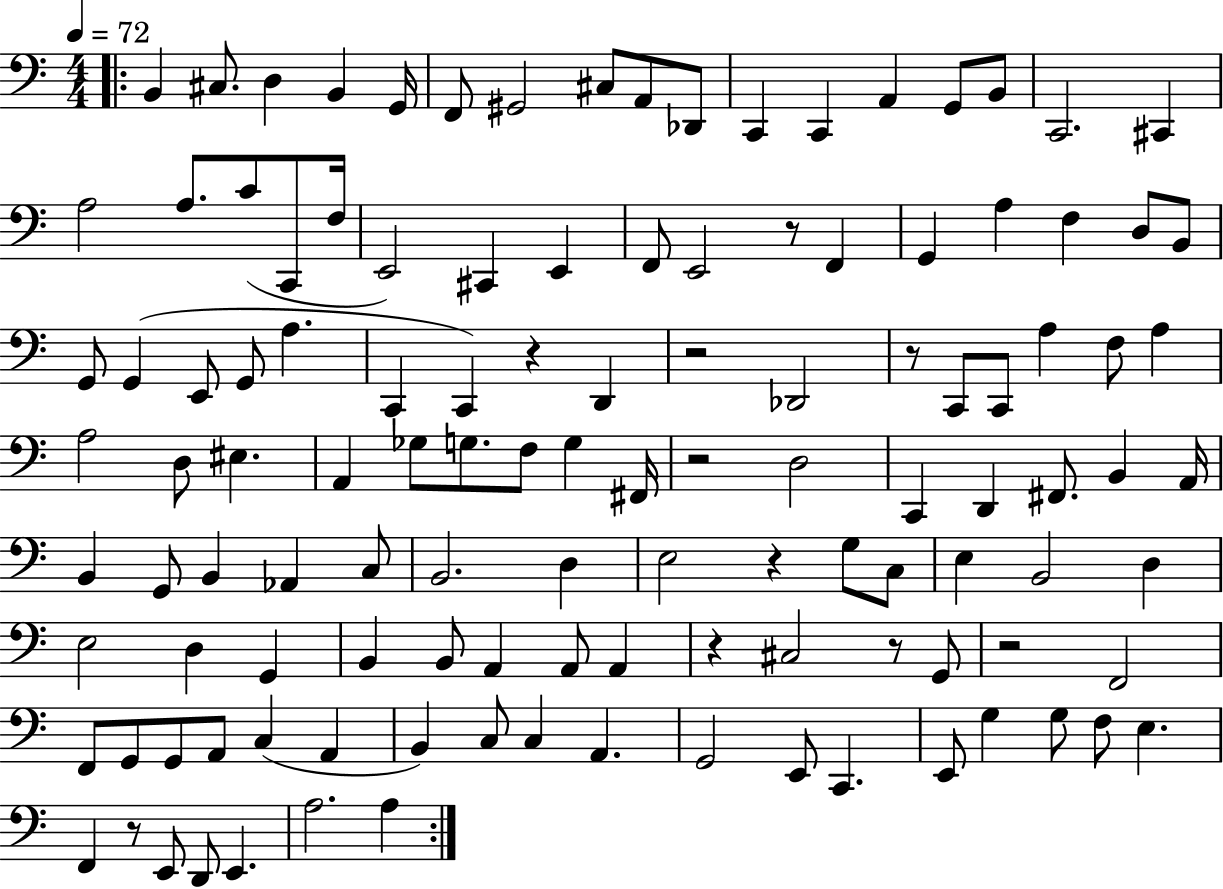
{
  \clef bass
  \numericTimeSignature
  \time 4/4
  \key c \major
  \tempo 4 = 72
  \repeat volta 2 { \bar ".|:" b,4 cis8. d4 b,4 g,16 | f,8 gis,2 cis8 a,8 des,8 | c,4 c,4 a,4 g,8 b,8 | c,2. cis,4 | \break a2 a8. c'8( c,8 f16 | e,2) cis,4 e,4 | f,8 e,2 r8 f,4 | g,4 a4 f4 d8 b,8 | \break g,8 g,4( e,8 g,8 a4. | c,4 c,4) r4 d,4 | r2 des,2 | r8 c,8 c,8 a4 f8 a4 | \break a2 d8 eis4. | a,4 ges8 g8. f8 g4 fis,16 | r2 d2 | c,4 d,4 fis,8. b,4 a,16 | \break b,4 g,8 b,4 aes,4 c8 | b,2. d4 | e2 r4 g8 c8 | e4 b,2 d4 | \break e2 d4 g,4 | b,4 b,8 a,4 a,8 a,4 | r4 cis2 r8 g,8 | r2 f,2 | \break f,8 g,8 g,8 a,8 c4( a,4 | b,4) c8 c4 a,4. | g,2 e,8 c,4. | e,8 g4 g8 f8 e4. | \break f,4 r8 e,8 d,8 e,4. | a2. a4 | }
}